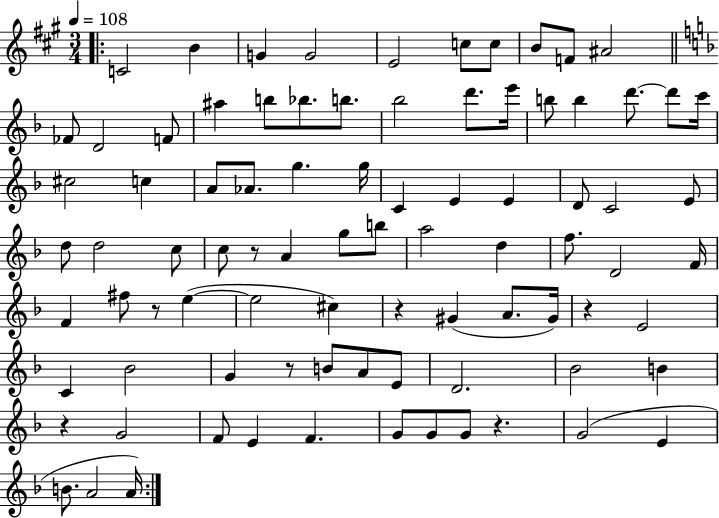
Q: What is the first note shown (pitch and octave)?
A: C4